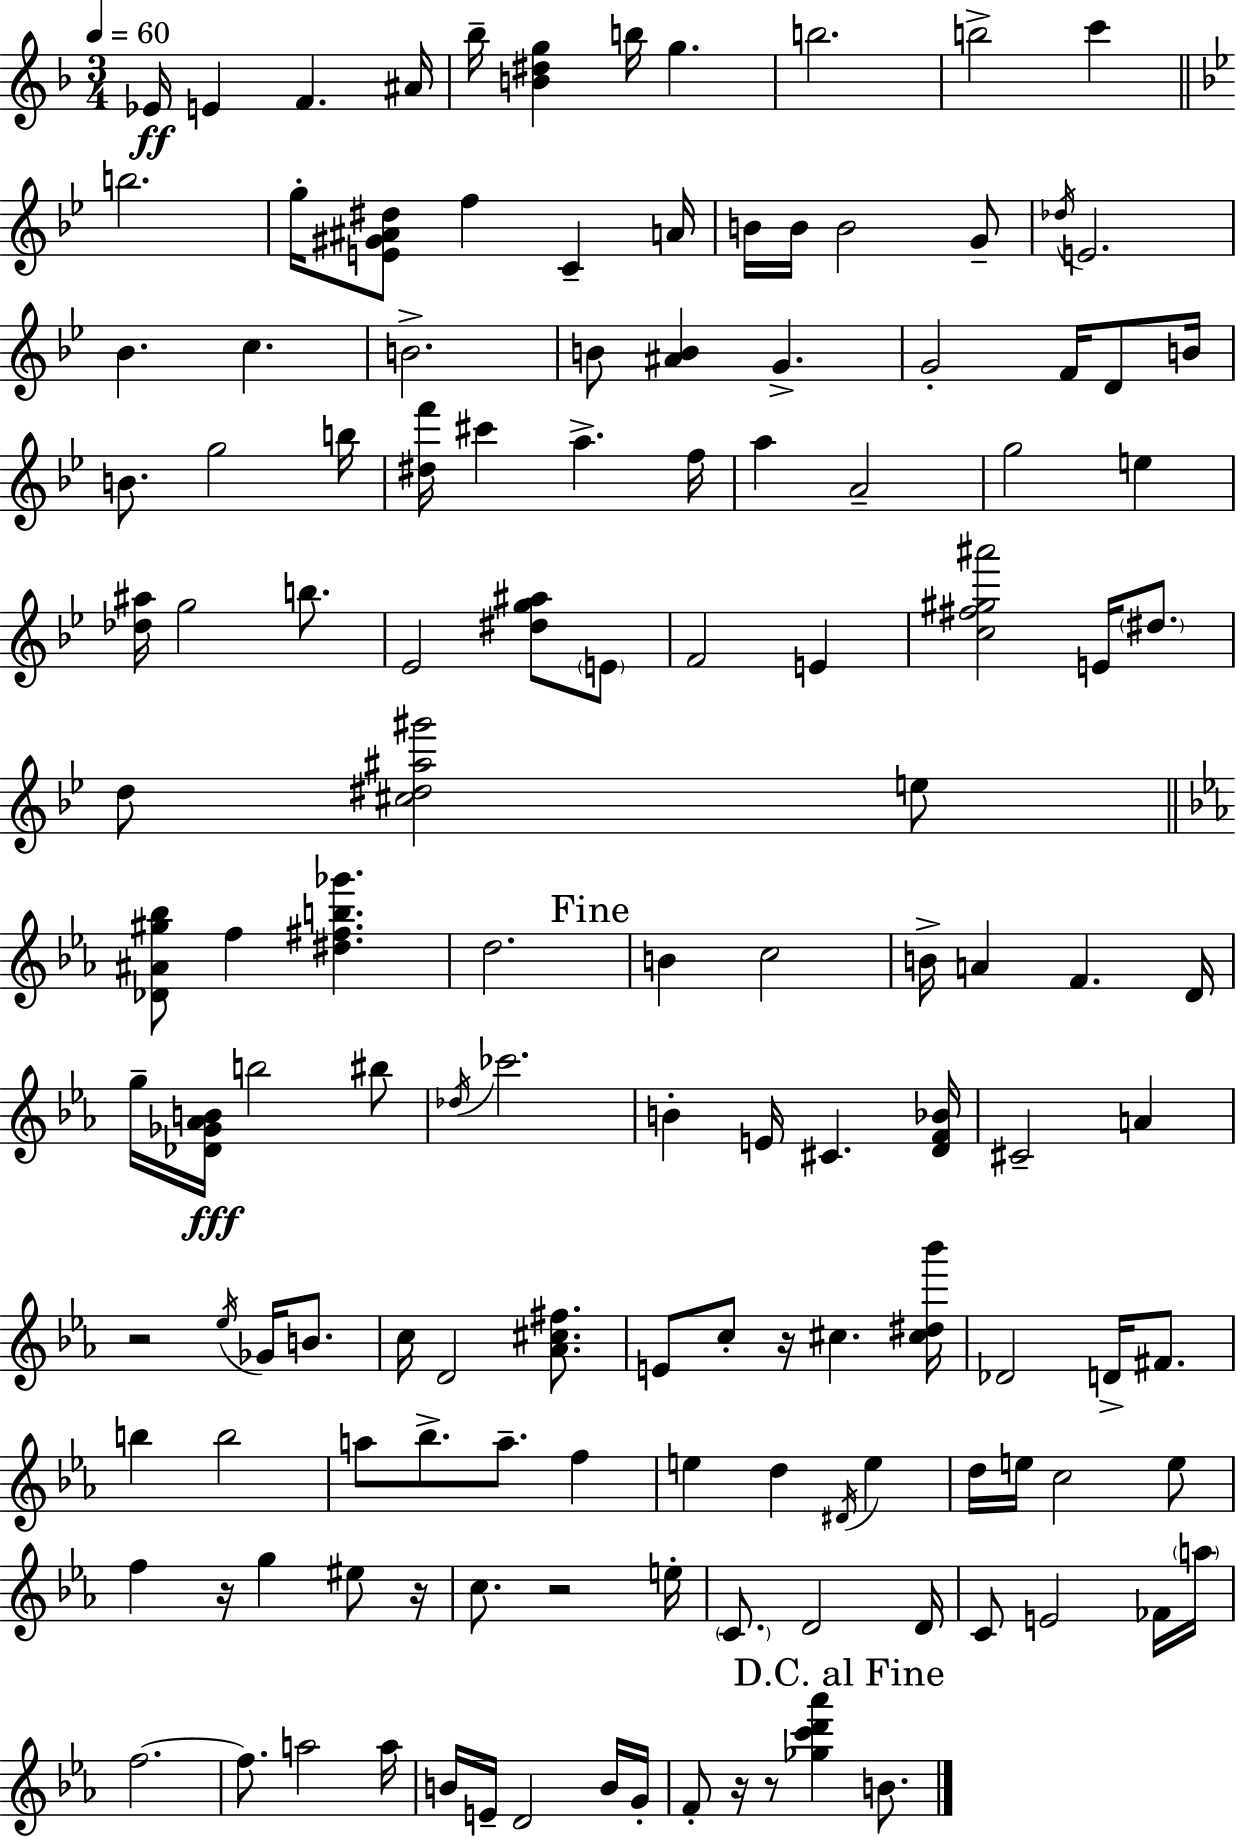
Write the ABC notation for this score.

X:1
T:
M:3/4
L:1/8
Q:1/4=60
K:F
!ff!_E/2 =E2 F3 ^A/2 | !tenuto!b/2 [=B^dg]2 =b/2 g3 | =b6 | !accent!=b4 c'2 ||
K:Bb
=b6 | .g/2 [=E^G^A^d] f2 !tenuto!C2 =A/2 | =B/2 =B/2 =B4 !tenuto!G | {/_d/2} =E6 |
B3 c3 | !accent!=B6 | =B [^A=B]2 !accent!G3 | .G4 F/2 D =B/2 |
=B3/2 g4 =b/2 | [^df']/2 ^c'2 !accent!a3 f/2 | a2 !tenuto!A4 | g4 =e2 |
[_d^a]/2 g4 =b3/2 | E4 [^dg^a] =E | F4 =E2 | [c^f^g^a']4 =E/2 ^d3/2 |
d [^c^d^a^g']4 =e ||
K:Eb
[_D^A^gb] f2 [^d^f=b_g']3 | d6 "^Fine"| =B2 c4 | !accent!=B/2 =A2 F3 D/2 |
!tenuto!g/2 !fff![_D_GA=B]/2 =b4 ^b | {/_d/2} _c'6 | .=B2 =E/2 ^C3 [DF_B]/2 | !tenuto!^C4 =A2 |
z4 {/e/2} _G/2 =B3/2 | c/2 D4 [A^c^f]3/2 | =E .c z/2 ^c3 [^c^db']/2 | _D4 !accent!=D/2 ^F3/2 |
=b2 =b4 | =a !accent!b3/2 !tenuto!=a3/2 f2 | =e2 d2 {/^D/2} =e2 | d/2 =e/2 c4 =e |
f2 z/2 g2 ^e z/2 | c3/2 z4 .=e/2 | C3/2 D4 D/2 | C =E4 _F/2 =a/2 |
f6- | f3/2 =a4 =a/2 | =B/2 !tenuto!=E/2 D4 =B/2 .G/2 | .F z/2 z [_gc'd'a']2 =B3/2 "^D.C. al Fine"|]